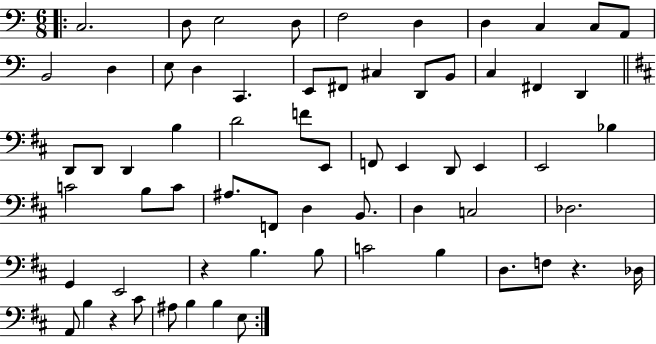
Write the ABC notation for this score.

X:1
T:
M:6/8
L:1/8
K:C clef=bass
|: C,6 | D, E,4 D, | F,4 D,2 | D,2 C,2 C, A,, |
B,,4 D,2 | E, D,2 C,,3 | E,, ^F,, ^C,2 D,, B,, | C,2 ^F,,2 D,,2 ||
K:D clef=bass
D,, D,, D,,2 B,2 | D4 =F E,, | =F,, E,,2 D,, E,,2 | E,,4 _B,2 |
=C4 B, =C | ^A,3/2 =F,, D,2 B,,3/2 | D,2 =C,4 | _D,6 |
G,,2 E,,4 | z2 B,3 B, | =C4 B,2 | D,3/2 =F, z3 _D,/2 |
A,, B,2 z2 C | ^A, B,2 B,2 E, :|